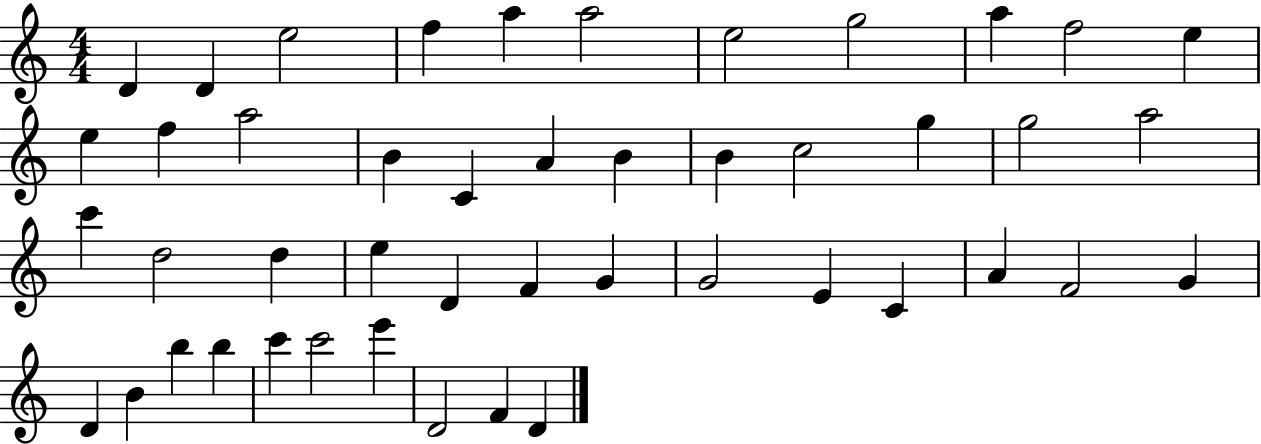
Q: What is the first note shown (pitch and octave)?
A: D4